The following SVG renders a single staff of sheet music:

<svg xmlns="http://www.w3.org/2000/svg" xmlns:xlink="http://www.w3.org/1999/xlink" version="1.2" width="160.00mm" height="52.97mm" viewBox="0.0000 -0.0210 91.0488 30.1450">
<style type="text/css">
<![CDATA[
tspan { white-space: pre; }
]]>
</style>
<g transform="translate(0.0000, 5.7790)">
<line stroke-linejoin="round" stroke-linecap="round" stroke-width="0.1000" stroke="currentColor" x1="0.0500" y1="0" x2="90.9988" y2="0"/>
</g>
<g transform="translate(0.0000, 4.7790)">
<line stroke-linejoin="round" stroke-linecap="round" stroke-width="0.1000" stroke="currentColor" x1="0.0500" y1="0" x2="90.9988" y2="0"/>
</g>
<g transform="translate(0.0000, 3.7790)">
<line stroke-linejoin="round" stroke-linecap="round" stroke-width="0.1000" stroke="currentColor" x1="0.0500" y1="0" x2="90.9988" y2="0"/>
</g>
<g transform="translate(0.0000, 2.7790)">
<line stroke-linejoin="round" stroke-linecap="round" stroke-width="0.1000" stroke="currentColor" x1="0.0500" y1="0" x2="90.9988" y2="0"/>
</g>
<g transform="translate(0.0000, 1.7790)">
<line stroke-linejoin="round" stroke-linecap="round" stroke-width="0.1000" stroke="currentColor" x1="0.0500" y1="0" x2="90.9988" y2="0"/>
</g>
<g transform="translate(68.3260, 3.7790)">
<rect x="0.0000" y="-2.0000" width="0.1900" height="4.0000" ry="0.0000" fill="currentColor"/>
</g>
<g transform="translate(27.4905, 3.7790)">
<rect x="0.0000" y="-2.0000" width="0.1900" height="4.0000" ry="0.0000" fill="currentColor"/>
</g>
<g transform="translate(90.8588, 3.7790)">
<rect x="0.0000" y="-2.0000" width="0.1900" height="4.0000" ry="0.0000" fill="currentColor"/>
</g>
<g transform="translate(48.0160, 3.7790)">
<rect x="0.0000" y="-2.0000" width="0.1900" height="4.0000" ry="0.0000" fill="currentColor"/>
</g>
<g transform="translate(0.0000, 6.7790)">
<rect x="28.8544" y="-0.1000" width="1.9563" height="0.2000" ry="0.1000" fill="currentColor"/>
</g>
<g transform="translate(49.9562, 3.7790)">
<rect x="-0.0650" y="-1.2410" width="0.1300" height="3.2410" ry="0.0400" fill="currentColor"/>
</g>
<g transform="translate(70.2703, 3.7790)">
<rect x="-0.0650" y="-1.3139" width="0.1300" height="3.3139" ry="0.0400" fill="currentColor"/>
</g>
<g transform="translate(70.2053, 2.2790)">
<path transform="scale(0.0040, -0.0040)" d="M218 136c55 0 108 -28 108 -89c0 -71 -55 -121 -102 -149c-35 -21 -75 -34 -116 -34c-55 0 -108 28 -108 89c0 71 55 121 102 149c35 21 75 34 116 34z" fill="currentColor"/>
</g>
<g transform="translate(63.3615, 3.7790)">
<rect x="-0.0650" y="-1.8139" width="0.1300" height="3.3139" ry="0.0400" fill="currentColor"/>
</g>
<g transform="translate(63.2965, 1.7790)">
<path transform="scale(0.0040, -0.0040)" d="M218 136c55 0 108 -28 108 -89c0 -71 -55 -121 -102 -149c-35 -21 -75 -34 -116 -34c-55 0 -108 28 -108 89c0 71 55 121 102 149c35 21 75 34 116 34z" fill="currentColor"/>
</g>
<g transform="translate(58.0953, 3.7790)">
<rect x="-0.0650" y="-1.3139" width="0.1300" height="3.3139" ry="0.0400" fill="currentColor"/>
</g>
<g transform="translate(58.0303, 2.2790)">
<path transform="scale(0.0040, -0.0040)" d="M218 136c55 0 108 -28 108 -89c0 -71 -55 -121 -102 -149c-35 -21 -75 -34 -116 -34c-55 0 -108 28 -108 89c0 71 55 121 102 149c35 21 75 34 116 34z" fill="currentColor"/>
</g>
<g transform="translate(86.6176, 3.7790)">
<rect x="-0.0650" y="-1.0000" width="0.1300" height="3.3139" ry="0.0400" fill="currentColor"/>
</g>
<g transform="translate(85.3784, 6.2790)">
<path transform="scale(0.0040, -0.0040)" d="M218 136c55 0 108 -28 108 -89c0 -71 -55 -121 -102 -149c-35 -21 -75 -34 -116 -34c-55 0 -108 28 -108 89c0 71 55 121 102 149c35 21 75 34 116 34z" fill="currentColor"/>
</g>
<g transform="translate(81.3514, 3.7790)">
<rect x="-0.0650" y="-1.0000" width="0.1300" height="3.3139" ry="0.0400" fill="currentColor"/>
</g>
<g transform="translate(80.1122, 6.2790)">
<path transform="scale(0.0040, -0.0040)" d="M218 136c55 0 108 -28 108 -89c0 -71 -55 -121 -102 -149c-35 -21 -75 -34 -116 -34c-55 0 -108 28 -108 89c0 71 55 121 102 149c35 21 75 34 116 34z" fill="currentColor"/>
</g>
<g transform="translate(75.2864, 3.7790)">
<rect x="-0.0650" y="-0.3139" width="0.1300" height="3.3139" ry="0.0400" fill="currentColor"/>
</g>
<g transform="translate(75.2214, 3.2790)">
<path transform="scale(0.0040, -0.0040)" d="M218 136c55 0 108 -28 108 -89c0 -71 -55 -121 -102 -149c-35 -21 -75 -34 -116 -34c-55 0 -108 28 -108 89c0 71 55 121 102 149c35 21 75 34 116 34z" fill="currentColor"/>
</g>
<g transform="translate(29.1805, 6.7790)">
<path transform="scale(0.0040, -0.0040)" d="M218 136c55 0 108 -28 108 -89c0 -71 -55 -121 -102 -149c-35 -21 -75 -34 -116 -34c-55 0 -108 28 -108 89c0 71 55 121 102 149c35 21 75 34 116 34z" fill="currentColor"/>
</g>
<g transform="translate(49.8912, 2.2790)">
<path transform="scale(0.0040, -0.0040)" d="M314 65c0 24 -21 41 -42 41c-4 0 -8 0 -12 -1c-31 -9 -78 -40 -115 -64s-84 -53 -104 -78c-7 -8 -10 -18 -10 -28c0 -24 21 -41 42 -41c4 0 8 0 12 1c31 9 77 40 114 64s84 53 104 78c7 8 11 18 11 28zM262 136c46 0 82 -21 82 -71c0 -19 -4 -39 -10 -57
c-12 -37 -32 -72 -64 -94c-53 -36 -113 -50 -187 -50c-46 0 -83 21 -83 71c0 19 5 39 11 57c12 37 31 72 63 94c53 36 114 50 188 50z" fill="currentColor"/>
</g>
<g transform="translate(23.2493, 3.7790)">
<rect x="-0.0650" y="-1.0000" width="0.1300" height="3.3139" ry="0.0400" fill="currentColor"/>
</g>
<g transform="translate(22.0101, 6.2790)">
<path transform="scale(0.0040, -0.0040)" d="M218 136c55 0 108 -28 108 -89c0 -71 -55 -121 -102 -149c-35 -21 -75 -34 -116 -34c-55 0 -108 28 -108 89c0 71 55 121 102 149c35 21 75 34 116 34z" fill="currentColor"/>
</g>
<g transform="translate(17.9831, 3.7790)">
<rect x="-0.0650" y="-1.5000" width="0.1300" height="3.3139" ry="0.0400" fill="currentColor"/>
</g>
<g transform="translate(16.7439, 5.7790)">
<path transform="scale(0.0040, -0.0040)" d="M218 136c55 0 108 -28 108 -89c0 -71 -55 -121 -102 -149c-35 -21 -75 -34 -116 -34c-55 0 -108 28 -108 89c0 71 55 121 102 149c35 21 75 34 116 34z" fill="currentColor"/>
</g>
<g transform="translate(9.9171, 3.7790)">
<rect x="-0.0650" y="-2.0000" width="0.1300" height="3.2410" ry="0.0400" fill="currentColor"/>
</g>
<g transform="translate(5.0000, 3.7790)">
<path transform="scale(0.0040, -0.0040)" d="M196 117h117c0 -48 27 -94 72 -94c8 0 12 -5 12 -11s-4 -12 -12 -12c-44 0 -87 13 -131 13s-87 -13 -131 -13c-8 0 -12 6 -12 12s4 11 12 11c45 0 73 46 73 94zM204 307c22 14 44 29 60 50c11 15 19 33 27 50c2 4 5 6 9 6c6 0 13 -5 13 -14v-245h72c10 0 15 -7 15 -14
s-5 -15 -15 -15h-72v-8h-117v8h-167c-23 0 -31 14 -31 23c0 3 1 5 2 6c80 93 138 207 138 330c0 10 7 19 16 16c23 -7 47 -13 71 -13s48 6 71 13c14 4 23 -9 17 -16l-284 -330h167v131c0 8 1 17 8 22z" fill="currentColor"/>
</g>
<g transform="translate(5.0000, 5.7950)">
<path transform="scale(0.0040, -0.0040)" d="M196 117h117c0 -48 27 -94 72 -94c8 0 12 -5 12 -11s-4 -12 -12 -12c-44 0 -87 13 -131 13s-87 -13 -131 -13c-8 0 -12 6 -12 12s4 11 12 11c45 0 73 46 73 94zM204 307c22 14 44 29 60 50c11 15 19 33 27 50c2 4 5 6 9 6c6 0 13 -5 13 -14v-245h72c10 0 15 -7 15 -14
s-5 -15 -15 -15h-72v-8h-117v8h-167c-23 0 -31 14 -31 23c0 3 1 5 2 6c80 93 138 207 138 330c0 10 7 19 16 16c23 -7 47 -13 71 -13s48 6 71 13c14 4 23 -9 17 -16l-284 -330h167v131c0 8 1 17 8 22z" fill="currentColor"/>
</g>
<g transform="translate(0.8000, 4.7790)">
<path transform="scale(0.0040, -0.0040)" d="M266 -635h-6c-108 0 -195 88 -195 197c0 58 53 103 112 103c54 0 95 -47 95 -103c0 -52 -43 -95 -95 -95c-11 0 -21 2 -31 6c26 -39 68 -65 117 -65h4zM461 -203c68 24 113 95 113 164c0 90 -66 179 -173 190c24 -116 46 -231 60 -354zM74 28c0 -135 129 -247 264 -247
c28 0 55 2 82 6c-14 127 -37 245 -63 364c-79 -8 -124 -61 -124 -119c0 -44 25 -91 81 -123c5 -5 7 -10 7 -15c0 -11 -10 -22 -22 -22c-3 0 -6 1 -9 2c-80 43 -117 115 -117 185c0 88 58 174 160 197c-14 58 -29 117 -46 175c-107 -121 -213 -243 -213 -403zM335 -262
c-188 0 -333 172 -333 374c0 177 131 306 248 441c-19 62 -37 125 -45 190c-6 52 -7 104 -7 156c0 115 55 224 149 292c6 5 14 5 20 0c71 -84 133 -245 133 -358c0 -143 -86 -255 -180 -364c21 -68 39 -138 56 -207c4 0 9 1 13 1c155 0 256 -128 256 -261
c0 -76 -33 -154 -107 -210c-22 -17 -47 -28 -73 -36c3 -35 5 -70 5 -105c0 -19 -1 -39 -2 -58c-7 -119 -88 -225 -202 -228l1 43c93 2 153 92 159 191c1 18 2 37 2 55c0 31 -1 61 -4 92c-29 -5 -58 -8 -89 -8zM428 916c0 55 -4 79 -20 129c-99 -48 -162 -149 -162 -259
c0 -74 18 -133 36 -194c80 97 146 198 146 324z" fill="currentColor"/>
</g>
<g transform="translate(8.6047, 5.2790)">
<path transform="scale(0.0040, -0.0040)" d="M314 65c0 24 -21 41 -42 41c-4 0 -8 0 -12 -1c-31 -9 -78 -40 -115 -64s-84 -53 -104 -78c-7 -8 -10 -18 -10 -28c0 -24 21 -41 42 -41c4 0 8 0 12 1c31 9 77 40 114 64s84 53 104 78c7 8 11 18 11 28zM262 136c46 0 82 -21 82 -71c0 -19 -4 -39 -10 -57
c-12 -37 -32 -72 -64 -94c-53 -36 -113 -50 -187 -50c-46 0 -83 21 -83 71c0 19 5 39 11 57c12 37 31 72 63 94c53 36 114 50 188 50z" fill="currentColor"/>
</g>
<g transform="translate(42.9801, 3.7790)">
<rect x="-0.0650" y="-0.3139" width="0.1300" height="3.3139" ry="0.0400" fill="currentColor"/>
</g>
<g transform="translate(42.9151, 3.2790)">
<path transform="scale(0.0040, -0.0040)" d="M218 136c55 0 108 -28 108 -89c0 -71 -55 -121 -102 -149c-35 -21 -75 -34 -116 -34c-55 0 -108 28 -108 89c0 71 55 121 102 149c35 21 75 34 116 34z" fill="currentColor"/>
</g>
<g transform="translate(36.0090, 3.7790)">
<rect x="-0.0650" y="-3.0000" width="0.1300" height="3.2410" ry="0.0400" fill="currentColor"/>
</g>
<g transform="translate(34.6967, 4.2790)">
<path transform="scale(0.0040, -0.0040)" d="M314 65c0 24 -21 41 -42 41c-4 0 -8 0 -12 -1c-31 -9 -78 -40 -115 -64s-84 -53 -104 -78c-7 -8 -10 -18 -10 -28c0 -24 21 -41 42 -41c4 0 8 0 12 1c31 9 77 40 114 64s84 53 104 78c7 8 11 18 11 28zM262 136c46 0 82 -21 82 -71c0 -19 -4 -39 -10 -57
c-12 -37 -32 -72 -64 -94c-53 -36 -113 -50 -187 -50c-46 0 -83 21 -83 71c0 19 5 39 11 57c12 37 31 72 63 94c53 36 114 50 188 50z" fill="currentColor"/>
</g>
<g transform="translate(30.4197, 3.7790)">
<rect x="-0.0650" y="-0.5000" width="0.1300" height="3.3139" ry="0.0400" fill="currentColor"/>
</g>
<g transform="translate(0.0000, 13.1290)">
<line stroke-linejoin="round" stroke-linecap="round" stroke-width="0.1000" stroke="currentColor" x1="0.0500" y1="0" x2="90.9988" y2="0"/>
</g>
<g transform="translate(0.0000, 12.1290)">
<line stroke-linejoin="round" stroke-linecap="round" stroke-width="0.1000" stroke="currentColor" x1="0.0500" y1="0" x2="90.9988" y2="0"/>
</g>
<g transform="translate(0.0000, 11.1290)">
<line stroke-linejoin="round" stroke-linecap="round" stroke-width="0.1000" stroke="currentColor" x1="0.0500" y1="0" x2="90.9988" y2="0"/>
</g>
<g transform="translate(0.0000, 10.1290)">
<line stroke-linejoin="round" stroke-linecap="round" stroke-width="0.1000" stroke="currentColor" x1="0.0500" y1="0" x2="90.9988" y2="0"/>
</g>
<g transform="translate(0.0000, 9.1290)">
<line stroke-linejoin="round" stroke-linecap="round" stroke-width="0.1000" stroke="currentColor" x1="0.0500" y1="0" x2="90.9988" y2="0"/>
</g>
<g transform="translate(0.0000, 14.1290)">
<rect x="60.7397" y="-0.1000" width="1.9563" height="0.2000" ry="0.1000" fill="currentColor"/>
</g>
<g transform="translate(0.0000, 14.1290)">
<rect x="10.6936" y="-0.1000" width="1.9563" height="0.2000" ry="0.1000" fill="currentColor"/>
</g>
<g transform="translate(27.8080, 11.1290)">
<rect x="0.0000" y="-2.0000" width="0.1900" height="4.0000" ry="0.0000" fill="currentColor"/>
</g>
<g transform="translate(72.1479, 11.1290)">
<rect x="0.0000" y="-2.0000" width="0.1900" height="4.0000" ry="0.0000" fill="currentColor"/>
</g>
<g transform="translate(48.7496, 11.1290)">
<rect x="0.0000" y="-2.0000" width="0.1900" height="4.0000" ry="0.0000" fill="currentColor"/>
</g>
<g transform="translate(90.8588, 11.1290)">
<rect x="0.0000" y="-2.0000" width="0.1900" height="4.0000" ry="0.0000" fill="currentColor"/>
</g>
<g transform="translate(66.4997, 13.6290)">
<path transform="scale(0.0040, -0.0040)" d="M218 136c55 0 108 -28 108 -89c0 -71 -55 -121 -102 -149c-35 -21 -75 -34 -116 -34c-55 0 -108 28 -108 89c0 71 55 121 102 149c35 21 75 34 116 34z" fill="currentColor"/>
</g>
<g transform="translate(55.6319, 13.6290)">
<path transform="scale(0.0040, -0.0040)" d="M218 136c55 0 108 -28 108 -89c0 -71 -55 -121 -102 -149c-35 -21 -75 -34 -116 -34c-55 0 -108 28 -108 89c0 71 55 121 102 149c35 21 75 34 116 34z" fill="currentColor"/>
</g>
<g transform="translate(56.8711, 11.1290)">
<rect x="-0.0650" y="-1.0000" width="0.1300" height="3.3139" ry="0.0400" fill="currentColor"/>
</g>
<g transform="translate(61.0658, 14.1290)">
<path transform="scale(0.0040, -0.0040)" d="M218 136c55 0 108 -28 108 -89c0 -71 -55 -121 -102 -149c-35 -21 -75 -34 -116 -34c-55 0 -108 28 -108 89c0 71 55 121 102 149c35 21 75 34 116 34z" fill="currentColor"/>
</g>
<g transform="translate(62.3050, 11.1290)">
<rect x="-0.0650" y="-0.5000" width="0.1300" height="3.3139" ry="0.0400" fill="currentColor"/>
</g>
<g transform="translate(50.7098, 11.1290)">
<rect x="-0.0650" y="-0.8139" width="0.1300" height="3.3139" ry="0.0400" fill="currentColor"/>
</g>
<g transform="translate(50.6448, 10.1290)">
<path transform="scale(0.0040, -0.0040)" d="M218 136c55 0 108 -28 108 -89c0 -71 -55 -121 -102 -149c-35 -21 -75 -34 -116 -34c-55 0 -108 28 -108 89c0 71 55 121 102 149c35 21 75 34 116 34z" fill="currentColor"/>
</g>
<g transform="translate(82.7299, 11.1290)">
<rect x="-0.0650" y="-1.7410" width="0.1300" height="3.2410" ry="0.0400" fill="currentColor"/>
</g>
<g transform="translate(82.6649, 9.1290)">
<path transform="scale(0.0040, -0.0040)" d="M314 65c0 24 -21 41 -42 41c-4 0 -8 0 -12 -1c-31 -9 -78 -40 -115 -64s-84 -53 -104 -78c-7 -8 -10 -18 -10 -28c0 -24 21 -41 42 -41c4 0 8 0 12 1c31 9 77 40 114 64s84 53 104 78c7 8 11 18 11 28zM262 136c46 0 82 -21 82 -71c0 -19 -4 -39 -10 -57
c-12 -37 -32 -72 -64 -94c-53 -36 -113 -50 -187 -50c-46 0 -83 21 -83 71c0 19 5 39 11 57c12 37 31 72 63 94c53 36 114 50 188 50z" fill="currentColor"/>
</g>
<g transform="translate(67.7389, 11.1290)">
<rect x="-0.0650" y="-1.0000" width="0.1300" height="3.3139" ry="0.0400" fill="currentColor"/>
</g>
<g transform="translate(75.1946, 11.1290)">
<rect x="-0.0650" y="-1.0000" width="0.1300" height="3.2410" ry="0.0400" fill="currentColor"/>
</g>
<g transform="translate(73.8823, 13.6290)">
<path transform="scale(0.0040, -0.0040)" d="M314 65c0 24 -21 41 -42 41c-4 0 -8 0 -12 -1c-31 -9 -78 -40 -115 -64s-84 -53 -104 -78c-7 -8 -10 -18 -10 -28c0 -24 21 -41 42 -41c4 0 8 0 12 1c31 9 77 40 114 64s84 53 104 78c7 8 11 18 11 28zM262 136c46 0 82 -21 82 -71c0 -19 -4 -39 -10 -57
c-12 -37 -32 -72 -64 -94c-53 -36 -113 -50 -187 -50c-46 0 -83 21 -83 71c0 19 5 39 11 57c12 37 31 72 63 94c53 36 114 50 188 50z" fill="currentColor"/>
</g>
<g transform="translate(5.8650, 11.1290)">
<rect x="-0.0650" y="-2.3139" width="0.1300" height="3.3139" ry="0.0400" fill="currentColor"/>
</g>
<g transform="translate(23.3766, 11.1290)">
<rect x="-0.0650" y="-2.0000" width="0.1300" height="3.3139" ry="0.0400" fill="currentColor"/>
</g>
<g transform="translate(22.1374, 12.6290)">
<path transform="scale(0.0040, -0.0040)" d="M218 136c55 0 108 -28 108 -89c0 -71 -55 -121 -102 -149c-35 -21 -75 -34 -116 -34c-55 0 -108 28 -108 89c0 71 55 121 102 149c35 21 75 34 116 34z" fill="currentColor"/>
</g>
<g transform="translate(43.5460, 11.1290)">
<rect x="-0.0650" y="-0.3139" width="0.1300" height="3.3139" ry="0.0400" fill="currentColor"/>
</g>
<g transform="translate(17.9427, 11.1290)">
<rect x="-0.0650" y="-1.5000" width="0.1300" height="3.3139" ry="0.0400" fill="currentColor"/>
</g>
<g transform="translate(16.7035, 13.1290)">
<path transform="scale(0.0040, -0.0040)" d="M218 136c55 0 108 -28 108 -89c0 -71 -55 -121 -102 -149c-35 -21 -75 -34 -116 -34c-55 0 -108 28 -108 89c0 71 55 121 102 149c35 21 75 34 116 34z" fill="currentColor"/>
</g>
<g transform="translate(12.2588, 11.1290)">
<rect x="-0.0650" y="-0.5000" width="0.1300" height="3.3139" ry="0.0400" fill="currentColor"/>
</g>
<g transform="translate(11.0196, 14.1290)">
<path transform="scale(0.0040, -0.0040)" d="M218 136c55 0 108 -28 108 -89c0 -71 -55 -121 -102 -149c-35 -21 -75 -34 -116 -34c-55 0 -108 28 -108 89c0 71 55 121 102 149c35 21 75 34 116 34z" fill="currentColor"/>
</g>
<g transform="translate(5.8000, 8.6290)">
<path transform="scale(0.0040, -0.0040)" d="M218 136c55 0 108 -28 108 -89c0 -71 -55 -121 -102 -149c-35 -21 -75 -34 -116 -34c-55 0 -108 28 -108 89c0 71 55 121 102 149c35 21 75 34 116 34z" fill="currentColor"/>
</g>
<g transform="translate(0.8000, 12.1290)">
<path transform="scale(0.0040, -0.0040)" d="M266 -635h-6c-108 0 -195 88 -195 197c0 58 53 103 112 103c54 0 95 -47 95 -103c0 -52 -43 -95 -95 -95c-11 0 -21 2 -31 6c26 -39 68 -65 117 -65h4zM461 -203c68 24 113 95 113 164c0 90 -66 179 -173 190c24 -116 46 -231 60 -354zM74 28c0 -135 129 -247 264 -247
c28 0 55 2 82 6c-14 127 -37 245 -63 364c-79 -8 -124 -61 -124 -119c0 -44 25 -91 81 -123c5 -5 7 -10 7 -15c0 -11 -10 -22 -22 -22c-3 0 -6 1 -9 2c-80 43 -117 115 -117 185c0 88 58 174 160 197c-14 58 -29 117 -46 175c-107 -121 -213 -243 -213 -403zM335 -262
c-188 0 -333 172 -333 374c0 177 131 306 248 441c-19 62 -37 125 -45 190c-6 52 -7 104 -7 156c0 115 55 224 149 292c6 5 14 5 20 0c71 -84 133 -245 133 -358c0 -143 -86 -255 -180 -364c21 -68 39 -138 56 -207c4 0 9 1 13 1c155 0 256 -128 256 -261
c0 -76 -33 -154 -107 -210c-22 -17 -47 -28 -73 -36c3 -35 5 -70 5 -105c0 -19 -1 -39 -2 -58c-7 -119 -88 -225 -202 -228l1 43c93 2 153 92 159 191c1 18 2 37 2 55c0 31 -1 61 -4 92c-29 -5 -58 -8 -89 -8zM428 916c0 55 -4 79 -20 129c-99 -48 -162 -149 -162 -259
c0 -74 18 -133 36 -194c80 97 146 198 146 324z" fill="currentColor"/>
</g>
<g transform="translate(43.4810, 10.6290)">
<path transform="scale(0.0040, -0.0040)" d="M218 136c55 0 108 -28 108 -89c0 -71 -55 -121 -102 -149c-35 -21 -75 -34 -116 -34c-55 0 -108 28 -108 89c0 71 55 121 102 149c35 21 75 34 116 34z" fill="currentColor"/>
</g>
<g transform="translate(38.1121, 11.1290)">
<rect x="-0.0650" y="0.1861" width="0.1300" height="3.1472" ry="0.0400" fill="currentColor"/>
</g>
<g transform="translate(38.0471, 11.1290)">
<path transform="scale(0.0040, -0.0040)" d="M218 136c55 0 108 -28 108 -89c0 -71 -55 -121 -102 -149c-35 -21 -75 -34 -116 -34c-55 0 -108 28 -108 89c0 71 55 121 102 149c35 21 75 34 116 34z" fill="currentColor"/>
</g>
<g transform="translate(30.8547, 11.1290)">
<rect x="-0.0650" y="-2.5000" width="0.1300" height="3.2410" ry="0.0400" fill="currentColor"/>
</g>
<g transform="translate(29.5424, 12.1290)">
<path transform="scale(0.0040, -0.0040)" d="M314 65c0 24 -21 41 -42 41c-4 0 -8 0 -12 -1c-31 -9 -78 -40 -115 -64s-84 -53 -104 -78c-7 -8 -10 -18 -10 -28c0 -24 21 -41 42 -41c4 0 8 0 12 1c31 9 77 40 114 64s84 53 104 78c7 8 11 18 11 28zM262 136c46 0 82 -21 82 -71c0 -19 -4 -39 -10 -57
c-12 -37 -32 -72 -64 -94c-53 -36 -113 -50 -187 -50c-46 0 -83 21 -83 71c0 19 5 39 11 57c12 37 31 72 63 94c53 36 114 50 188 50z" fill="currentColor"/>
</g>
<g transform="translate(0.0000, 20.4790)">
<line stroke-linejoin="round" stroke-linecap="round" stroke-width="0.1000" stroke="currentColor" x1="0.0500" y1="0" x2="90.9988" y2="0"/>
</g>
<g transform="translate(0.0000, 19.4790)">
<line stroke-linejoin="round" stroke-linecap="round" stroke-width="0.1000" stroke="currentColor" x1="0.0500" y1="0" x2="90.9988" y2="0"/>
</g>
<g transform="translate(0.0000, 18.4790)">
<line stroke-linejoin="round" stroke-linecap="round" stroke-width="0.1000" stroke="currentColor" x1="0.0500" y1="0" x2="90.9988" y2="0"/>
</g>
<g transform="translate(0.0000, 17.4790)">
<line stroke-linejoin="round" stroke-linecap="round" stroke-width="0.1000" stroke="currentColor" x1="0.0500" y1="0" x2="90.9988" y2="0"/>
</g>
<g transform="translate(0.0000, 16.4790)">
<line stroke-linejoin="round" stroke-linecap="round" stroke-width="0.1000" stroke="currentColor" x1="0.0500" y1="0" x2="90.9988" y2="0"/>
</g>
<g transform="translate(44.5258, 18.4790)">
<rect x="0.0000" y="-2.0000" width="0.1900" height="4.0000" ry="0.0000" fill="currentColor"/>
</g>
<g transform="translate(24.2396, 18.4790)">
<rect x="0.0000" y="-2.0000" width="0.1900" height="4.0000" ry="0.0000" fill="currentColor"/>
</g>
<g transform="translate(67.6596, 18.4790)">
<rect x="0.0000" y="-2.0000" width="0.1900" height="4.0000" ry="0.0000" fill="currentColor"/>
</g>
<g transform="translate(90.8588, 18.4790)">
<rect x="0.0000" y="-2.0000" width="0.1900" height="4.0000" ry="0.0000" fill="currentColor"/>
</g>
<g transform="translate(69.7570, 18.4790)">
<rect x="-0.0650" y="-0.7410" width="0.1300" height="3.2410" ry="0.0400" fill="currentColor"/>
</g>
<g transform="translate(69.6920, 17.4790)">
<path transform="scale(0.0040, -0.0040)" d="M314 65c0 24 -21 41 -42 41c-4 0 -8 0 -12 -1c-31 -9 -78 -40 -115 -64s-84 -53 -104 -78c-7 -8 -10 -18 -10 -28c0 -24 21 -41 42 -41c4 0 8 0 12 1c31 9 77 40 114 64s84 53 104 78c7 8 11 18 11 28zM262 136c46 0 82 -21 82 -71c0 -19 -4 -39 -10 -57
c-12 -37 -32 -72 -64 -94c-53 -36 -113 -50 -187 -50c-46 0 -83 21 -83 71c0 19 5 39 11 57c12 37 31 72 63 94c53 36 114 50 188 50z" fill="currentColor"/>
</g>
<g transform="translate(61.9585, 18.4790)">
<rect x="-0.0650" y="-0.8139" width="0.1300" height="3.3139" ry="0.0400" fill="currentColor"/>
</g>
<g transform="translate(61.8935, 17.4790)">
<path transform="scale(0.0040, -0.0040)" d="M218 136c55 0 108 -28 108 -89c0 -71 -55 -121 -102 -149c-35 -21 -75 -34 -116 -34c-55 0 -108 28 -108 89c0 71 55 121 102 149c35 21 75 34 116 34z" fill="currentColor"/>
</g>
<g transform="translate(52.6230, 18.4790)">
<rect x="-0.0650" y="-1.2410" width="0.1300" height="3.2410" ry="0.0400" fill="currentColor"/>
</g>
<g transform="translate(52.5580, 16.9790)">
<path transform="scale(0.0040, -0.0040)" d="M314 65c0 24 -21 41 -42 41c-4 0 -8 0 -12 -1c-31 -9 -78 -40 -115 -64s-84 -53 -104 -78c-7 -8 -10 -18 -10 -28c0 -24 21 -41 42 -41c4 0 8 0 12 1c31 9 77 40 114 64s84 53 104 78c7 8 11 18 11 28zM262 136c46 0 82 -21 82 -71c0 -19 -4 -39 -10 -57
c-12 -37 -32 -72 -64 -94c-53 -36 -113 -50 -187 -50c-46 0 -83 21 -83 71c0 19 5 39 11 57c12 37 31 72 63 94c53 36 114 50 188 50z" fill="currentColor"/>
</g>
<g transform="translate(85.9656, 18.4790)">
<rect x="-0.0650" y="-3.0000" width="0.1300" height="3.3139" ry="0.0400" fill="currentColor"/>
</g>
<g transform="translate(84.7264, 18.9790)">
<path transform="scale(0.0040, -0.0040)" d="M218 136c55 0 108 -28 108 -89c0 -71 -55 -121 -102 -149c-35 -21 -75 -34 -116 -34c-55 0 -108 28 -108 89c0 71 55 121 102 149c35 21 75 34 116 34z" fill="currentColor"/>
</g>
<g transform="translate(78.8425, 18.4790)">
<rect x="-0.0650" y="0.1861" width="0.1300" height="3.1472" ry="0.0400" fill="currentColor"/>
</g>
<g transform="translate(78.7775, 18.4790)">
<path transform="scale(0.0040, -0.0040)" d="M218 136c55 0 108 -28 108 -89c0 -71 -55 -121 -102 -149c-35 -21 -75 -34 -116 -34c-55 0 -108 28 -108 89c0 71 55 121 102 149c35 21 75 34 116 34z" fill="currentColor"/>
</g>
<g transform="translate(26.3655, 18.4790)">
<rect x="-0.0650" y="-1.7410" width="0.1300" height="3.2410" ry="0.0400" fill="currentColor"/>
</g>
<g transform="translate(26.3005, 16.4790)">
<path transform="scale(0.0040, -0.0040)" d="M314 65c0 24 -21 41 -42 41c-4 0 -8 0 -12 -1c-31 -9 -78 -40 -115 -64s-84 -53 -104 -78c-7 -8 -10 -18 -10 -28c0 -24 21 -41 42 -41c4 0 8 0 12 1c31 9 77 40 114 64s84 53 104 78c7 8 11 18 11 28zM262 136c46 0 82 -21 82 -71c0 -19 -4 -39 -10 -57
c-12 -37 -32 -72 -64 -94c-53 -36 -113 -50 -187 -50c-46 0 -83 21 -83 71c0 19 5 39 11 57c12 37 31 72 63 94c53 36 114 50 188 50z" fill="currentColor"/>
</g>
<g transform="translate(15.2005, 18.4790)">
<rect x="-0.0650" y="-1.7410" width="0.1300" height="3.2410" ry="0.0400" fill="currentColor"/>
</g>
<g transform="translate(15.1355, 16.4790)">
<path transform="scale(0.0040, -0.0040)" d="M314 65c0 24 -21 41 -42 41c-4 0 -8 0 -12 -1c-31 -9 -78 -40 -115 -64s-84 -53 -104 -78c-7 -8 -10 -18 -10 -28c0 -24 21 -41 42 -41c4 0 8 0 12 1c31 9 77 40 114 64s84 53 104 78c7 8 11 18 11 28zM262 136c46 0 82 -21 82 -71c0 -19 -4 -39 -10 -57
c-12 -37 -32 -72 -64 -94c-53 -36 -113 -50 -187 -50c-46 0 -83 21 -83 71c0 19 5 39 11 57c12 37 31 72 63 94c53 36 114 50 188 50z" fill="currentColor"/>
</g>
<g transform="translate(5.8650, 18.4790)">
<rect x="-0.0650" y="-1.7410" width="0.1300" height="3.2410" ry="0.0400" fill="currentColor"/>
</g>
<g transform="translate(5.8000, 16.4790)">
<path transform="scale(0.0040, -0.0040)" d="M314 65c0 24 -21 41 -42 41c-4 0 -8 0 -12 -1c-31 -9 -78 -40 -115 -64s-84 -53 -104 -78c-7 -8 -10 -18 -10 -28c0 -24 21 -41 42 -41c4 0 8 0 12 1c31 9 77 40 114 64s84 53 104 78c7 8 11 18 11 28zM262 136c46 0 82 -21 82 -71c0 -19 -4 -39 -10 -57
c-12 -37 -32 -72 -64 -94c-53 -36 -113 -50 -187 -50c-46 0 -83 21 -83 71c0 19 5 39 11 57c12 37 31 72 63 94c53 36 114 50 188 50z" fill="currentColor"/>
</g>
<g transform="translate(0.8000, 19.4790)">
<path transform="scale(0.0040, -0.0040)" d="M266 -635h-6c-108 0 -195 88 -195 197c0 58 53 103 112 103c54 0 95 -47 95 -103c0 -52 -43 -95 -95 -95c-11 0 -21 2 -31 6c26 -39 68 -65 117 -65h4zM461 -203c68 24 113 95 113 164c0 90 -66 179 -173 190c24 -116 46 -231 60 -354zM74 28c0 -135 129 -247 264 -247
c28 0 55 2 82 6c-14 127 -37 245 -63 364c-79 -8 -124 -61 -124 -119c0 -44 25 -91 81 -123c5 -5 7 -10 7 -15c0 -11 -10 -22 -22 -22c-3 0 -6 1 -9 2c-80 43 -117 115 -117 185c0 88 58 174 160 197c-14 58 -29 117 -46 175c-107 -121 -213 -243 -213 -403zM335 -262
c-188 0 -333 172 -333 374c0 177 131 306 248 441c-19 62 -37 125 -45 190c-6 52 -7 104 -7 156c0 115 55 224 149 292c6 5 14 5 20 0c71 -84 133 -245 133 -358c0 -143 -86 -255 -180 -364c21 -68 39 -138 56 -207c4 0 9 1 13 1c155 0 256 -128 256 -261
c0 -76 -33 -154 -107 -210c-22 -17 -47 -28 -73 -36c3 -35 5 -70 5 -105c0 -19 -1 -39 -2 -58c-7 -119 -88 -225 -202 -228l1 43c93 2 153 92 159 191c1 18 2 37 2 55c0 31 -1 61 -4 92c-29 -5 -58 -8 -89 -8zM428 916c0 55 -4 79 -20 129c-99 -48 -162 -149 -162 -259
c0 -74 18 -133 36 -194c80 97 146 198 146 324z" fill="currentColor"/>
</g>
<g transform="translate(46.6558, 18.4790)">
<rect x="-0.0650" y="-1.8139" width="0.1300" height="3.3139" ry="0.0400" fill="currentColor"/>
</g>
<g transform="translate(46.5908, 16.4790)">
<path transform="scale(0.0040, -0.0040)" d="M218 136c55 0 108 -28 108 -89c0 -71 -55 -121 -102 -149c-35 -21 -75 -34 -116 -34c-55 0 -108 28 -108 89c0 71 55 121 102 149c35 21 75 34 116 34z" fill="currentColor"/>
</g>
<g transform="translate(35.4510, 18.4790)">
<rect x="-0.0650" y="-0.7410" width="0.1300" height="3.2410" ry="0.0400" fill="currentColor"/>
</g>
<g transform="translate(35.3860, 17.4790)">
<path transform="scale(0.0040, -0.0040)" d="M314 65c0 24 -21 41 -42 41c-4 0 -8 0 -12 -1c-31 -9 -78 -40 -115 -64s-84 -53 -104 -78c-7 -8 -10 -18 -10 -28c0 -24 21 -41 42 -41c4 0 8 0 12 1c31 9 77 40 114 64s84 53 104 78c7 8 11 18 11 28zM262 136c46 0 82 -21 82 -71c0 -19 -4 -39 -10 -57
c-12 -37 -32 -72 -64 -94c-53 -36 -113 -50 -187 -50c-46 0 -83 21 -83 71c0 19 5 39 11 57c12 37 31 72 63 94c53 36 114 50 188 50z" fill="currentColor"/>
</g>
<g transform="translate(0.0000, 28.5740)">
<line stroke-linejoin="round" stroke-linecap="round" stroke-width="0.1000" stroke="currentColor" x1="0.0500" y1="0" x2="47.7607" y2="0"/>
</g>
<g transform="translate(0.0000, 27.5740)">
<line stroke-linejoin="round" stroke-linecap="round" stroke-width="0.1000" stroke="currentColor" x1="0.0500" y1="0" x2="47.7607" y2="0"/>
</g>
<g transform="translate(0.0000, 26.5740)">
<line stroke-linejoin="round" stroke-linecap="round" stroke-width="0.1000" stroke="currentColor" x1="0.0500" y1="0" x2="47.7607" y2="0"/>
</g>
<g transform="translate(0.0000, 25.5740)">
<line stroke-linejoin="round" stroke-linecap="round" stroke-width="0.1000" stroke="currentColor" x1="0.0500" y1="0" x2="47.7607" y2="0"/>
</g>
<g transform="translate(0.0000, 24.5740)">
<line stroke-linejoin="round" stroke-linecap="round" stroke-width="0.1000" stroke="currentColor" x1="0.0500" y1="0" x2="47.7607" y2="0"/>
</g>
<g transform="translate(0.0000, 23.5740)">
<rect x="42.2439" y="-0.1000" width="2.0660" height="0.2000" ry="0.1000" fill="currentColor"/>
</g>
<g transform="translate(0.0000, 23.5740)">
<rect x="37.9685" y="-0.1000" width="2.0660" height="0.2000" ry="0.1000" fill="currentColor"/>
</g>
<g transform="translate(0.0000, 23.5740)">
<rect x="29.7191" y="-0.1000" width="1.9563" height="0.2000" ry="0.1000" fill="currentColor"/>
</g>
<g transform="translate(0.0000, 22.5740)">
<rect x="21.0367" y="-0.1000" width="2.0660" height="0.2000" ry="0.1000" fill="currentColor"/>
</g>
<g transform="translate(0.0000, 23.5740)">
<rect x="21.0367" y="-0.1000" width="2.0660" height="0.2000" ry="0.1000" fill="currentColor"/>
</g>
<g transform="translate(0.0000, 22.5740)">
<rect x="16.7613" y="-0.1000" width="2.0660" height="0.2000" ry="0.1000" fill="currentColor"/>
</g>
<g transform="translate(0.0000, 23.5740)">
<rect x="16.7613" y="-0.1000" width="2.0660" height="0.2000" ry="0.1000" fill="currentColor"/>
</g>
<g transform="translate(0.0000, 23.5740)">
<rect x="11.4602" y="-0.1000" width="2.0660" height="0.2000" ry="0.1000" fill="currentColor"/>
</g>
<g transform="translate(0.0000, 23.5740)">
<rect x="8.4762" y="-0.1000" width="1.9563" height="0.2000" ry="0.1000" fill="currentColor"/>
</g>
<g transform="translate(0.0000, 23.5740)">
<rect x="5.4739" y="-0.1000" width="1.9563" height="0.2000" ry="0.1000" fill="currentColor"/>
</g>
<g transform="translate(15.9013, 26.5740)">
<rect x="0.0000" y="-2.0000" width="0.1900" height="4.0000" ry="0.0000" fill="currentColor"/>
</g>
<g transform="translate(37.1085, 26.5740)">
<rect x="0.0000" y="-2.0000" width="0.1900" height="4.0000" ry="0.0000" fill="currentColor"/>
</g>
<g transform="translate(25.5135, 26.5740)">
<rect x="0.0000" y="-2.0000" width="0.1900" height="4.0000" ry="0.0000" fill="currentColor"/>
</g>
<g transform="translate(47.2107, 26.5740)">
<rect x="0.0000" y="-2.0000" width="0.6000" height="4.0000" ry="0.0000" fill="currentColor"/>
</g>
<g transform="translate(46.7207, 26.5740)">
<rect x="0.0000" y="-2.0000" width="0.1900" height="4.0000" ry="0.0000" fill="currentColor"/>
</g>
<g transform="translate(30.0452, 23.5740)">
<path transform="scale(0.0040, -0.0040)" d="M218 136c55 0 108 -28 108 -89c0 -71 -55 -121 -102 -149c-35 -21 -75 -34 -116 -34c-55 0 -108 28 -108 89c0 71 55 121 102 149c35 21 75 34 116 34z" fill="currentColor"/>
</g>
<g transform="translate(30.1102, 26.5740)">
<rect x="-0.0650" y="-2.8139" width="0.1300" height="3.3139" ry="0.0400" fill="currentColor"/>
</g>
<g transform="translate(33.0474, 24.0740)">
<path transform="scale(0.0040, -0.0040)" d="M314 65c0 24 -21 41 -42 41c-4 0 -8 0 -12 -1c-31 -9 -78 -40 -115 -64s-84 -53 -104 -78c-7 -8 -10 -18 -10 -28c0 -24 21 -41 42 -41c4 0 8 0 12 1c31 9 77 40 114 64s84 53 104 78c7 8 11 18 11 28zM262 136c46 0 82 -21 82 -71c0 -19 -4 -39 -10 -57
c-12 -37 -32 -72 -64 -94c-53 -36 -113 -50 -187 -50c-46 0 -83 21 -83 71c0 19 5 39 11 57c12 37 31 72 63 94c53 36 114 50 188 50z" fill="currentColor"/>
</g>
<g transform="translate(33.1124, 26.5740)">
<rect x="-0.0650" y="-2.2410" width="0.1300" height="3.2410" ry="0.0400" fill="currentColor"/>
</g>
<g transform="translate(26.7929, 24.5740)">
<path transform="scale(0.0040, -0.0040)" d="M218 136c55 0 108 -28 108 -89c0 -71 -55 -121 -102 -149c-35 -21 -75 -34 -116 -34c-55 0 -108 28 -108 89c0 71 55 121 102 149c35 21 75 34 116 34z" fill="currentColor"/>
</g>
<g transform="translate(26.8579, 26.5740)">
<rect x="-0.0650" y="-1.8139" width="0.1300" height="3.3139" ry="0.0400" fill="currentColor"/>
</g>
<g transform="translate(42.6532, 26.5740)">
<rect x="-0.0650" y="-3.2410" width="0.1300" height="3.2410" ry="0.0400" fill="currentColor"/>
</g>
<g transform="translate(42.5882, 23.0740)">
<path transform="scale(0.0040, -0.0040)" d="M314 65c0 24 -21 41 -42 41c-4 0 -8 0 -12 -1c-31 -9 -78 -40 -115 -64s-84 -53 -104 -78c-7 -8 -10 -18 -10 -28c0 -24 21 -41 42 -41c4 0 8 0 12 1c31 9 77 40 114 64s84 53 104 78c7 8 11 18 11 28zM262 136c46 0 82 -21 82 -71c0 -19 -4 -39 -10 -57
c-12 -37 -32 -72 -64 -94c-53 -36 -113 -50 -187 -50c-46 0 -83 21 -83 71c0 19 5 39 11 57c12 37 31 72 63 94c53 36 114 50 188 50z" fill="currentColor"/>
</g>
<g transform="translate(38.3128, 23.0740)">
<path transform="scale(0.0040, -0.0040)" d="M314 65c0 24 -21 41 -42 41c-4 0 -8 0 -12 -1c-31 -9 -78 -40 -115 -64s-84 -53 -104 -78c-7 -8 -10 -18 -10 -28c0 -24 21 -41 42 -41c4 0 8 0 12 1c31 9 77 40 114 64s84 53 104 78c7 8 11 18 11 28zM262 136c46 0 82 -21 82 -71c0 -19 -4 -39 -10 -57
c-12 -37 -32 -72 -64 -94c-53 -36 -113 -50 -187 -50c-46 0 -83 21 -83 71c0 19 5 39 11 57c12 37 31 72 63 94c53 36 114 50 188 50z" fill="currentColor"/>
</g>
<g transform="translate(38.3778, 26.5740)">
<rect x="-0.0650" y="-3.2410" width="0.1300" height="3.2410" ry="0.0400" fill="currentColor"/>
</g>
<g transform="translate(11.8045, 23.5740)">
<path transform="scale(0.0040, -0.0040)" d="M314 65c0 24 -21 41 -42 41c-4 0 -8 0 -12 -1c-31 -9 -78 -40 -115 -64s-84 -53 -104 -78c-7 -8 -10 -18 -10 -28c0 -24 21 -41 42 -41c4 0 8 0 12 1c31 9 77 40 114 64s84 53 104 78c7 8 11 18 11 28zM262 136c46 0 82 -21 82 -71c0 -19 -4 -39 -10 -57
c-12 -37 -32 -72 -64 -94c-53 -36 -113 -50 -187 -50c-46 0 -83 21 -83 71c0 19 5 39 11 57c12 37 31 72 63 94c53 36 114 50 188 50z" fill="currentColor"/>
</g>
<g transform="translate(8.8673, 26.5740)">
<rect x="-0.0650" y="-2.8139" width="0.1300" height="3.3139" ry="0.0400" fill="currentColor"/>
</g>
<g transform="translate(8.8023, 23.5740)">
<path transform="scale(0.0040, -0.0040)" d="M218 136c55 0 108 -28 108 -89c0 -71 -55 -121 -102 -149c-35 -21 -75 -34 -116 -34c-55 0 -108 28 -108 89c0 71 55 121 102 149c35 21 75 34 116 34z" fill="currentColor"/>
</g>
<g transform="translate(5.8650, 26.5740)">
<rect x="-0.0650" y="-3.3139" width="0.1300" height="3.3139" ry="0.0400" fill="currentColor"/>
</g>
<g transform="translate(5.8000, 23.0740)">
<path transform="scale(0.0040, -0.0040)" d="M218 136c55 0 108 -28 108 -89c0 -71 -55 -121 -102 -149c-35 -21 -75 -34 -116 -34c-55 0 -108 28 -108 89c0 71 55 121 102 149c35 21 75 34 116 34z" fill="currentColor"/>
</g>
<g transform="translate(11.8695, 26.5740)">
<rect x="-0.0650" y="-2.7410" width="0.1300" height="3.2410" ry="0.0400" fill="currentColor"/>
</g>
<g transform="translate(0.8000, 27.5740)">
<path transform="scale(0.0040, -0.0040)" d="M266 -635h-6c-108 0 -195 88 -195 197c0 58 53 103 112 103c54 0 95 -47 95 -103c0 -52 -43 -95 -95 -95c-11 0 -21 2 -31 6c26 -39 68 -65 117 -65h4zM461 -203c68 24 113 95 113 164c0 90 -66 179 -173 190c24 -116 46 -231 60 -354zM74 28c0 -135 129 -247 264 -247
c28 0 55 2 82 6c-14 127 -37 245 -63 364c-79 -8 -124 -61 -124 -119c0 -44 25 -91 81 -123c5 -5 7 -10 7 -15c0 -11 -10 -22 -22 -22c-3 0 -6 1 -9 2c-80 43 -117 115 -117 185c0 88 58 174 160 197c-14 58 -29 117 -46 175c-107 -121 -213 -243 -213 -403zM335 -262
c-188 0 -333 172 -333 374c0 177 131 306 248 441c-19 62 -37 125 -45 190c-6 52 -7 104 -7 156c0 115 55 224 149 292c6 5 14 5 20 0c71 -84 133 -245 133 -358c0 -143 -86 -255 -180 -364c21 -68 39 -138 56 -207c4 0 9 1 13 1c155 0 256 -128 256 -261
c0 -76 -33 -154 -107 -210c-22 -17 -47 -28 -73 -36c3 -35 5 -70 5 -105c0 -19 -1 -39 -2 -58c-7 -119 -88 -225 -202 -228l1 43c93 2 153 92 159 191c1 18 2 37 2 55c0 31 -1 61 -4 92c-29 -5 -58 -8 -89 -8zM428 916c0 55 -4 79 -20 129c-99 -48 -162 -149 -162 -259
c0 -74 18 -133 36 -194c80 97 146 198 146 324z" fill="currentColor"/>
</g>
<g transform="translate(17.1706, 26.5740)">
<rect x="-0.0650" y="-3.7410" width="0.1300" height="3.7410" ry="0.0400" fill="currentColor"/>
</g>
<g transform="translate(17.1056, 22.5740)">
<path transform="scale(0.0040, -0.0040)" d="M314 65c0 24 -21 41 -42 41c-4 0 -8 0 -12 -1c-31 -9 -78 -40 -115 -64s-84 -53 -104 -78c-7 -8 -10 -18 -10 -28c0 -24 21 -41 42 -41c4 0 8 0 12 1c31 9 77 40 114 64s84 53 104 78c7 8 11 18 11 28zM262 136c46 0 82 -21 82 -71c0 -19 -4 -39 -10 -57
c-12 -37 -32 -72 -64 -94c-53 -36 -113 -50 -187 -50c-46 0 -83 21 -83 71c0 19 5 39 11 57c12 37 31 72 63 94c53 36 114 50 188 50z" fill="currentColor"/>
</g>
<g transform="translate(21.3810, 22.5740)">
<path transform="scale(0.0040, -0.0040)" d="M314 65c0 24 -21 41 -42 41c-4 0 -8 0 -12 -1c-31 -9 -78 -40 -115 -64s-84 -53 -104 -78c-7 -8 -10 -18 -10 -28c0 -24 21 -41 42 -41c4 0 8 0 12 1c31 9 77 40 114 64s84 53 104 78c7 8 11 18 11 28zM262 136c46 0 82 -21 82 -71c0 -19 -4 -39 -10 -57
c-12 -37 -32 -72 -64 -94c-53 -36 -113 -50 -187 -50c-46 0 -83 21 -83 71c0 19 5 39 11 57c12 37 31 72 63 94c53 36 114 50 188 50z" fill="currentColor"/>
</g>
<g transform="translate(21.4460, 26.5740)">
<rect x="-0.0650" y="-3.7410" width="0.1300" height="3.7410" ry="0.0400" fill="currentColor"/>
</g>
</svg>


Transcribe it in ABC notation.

X:1
T:
M:4/4
L:1/8
K:C
F4 E2 D2 | C2 A4 c2 | e4 e2 f2 | e2 c2 D2 D2 |
g2 C2 E2 F2 | G4 B2 c2 | d2 D2 C2 D2 | D4 f4 |
f4 f4 | f4 d4 | f2 e4 d2 | d4 B2 A2 |
b2 a2 a4 | c'4 c'4 | f2 a2 g4 | b4 b4 |]